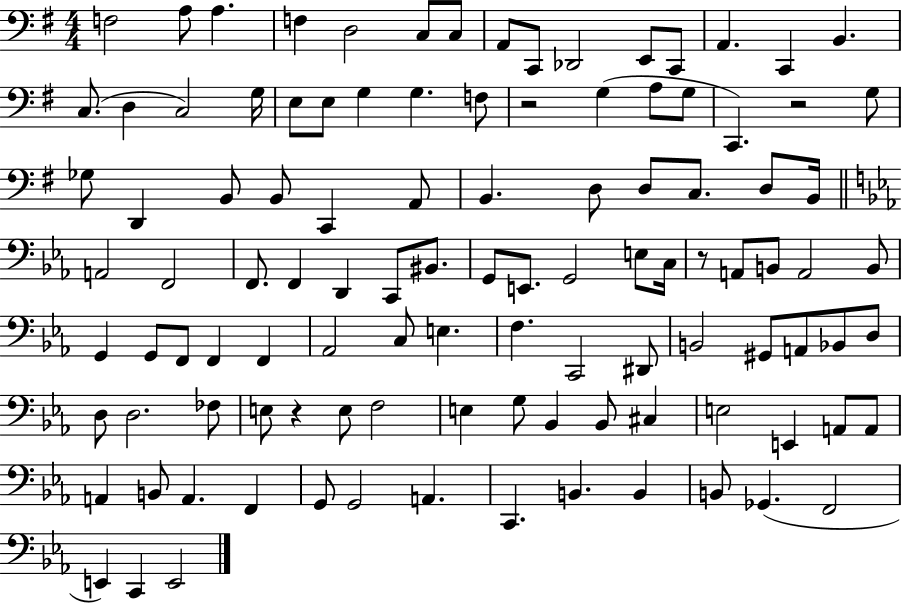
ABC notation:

X:1
T:
M:4/4
L:1/8
K:G clef=bass
=F,4 A, A,3 | =F,2 D,4 C, C, | A,, C,, _D,,4 E,, C,, | A,,3 C,,2 B,,3 |
(C,3/2 D,2 C,4) G,/2 | E, E, G,2 G,3 =F, | z4 (G,2 A, G, | C,,3) z4 G, |
_G, D,,2 B,, B,, C,,2 A,, | B,,3 D, D, C,3/2 D, B,,/2 ||
K:Cm clef=bass
=A,,4 F,,4 | F,,3/2 F,,2 D,,2 C,, ^B,,3/2 | G,, =E,,3/2 G,,4 =E, C,/2 | z =A,, =B,, =A,,4 =B,, |
G,,2 G,, F,, F,,2 F,,2 | A,,4 C, =E,3 | F,3 C,,4 ^D,, | =B,,4 ^G,, =A,, _B,, D, |
D, D,6 _F, | =E, z2 =E, F,4 | =E,2 G, B,,2 B,, ^C,2 | =E,4 =E,,2 =A,, =A,, |
=A,,2 =B,, =A,,3 F,,2 | G,, G,,4 =A,,3 | C,,3 =B,,3 =B,,2 | =B,, (_G,,3 F,,4 |
=E,,2) C,,2 =E,,4 |]